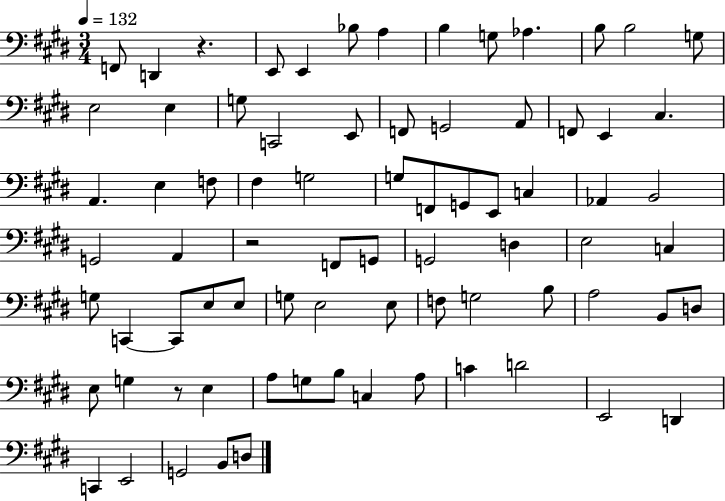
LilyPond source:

{
  \clef bass
  \numericTimeSignature
  \time 3/4
  \key e \major
  \tempo 4 = 132
  f,8 d,4 r4. | e,8 e,4 bes8 a4 | b4 g8 aes4. | b8 b2 g8 | \break e2 e4 | g8 c,2 e,8 | f,8 g,2 a,8 | f,8 e,4 cis4. | \break a,4. e4 f8 | fis4 g2 | g8 f,8 g,8 e,8 c4 | aes,4 b,2 | \break g,2 a,4 | r2 f,8 g,8 | g,2 d4 | e2 c4 | \break g8 c,4~ c,8 e8 e8 | g8 e2 e8 | f8 g2 b8 | a2 b,8 d8 | \break e8 g4 r8 e4 | a8 g8 b8 c4 a8 | c'4 d'2 | e,2 d,4 | \break c,4 e,2 | g,2 b,8 d8 | \bar "|."
}